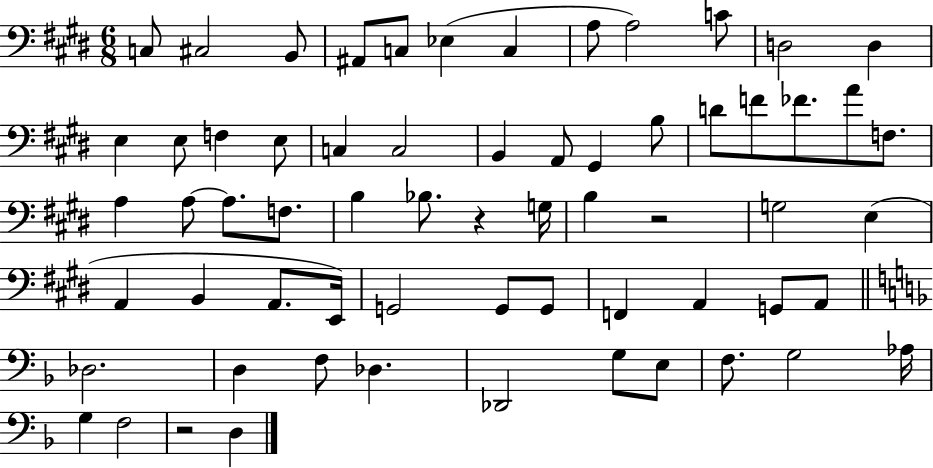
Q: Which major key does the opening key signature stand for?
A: E major